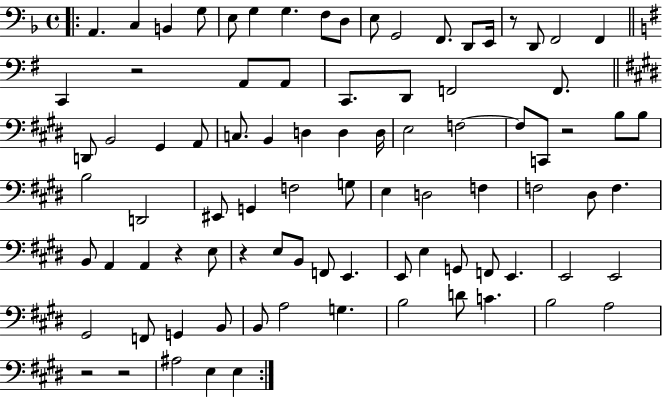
A2/q. C3/q B2/q G3/e E3/e G3/q G3/q. F3/e D3/e E3/e G2/h F2/e. D2/e E2/s R/e D2/e F2/h F2/q C2/q R/h A2/e A2/e C2/e. D2/e F2/h F2/e. D2/e B2/h G#2/q A2/e C3/e. B2/q D3/q D3/q D3/s E3/h F3/h F3/e C2/e R/h B3/e B3/e B3/h D2/h E#2/e G2/q F3/h G3/e E3/q D3/h F3/q F3/h D#3/e F3/q. B2/e A2/q A2/q R/q E3/e R/q E3/e B2/e F2/e E2/q. E2/e E3/q G2/e F2/e E2/q. E2/h E2/h G#2/h F2/e G2/q B2/e B2/e A3/h G3/q. B3/h D4/e C4/q. B3/h A3/h R/h R/h A#3/h E3/q E3/q